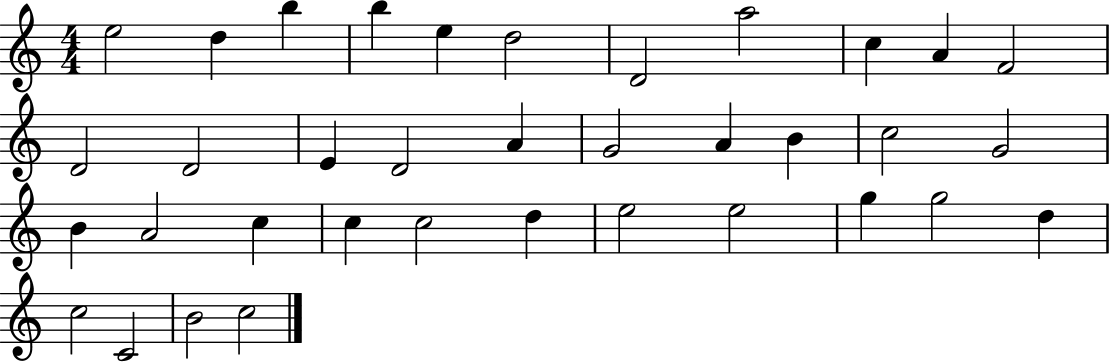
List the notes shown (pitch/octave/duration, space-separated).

E5/h D5/q B5/q B5/q E5/q D5/h D4/h A5/h C5/q A4/q F4/h D4/h D4/h E4/q D4/h A4/q G4/h A4/q B4/q C5/h G4/h B4/q A4/h C5/q C5/q C5/h D5/q E5/h E5/h G5/q G5/h D5/q C5/h C4/h B4/h C5/h